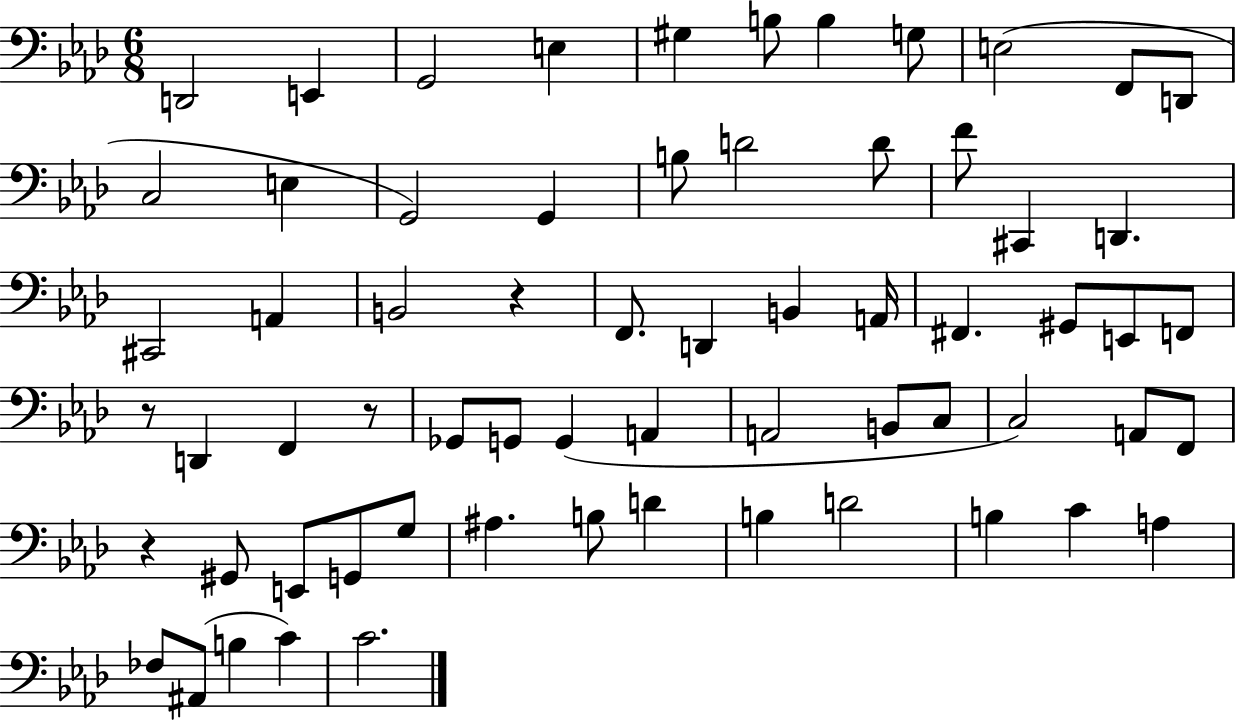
{
  \clef bass
  \numericTimeSignature
  \time 6/8
  \key aes \major
  d,2 e,4 | g,2 e4 | gis4 b8 b4 g8 | e2( f,8 d,8 | \break c2 e4 | g,2) g,4 | b8 d'2 d'8 | f'8 cis,4 d,4. | \break cis,2 a,4 | b,2 r4 | f,8. d,4 b,4 a,16 | fis,4. gis,8 e,8 f,8 | \break r8 d,4 f,4 r8 | ges,8 g,8 g,4( a,4 | a,2 b,8 c8 | c2) a,8 f,8 | \break r4 gis,8 e,8 g,8 g8 | ais4. b8 d'4 | b4 d'2 | b4 c'4 a4 | \break fes8 ais,8( b4 c'4) | c'2. | \bar "|."
}